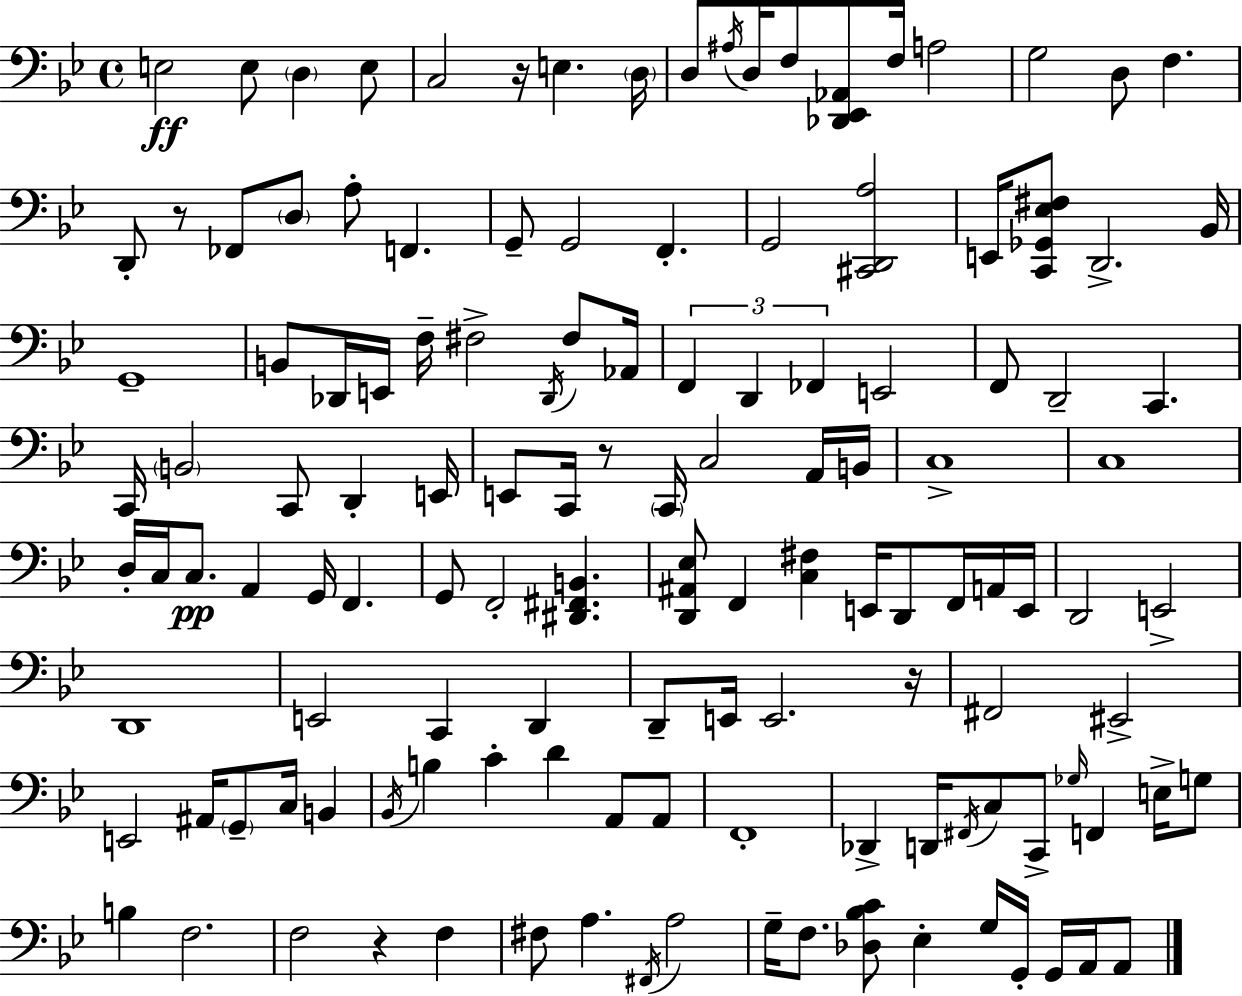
{
  \clef bass
  \time 4/4
  \defaultTimeSignature
  \key bes \major
  e2\ff e8 \parenthesize d4 e8 | c2 r16 e4. \parenthesize d16 | d8 \acciaccatura { ais16 } d16 f8 <des, ees, aes,>8 f16 a2 | g2 d8 f4. | \break d,8-. r8 fes,8 \parenthesize d8 a8-. f,4. | g,8-- g,2 f,4.-. | g,2 <cis, d, a>2 | e,16 <c, ges, ees fis>8 d,2.-> bes,16 | \break g,1-- | b,8 des,16 e,16 f16-- fis2-> \acciaccatura { des,16 } fis8 aes,16 | \tuplet 3/2 { f,4 d,4 fes,4 } e,2 | f,8 d,2-- c,4. | \break c,16 \parenthesize b,2 c,8 d,4-. e,16 | e,8 c,16 r8 \parenthesize c,16 c2 a,16 b,16 | c1-> | c1 | \break d16-. c16 c8.\pp a,4 g,16 f,4. | g,8 f,2-. <dis, fis, b,>4. | <d, ais, ees>8 f,4 <c fis>4 e,16 d,8 f,16 a,16 e,16 | d,2 e,2-> | \break d,1 | e,2 c,4 d,4 | d,8-- e,16 e,2. r16 | fis,2 eis,2-> | \break e,2 ais,16 \parenthesize g,8-- c16 b,4 | \acciaccatura { bes,16 } b4 c'4-. d'4 a,8 a,8 | f,1-. | des,4-> d,16 \acciaccatura { fis,16 } c8 c,8-> \grace { ges16 } f,4 e16-> g8 | \break b4 f2. | f2 r4 f4 | fis8 a4. \acciaccatura { fis,16 } a2 | g16-- f8. <des bes c'>8 ees4-. g16 g,16-. g,16 a,16 a,8 | \break \bar "|."
}